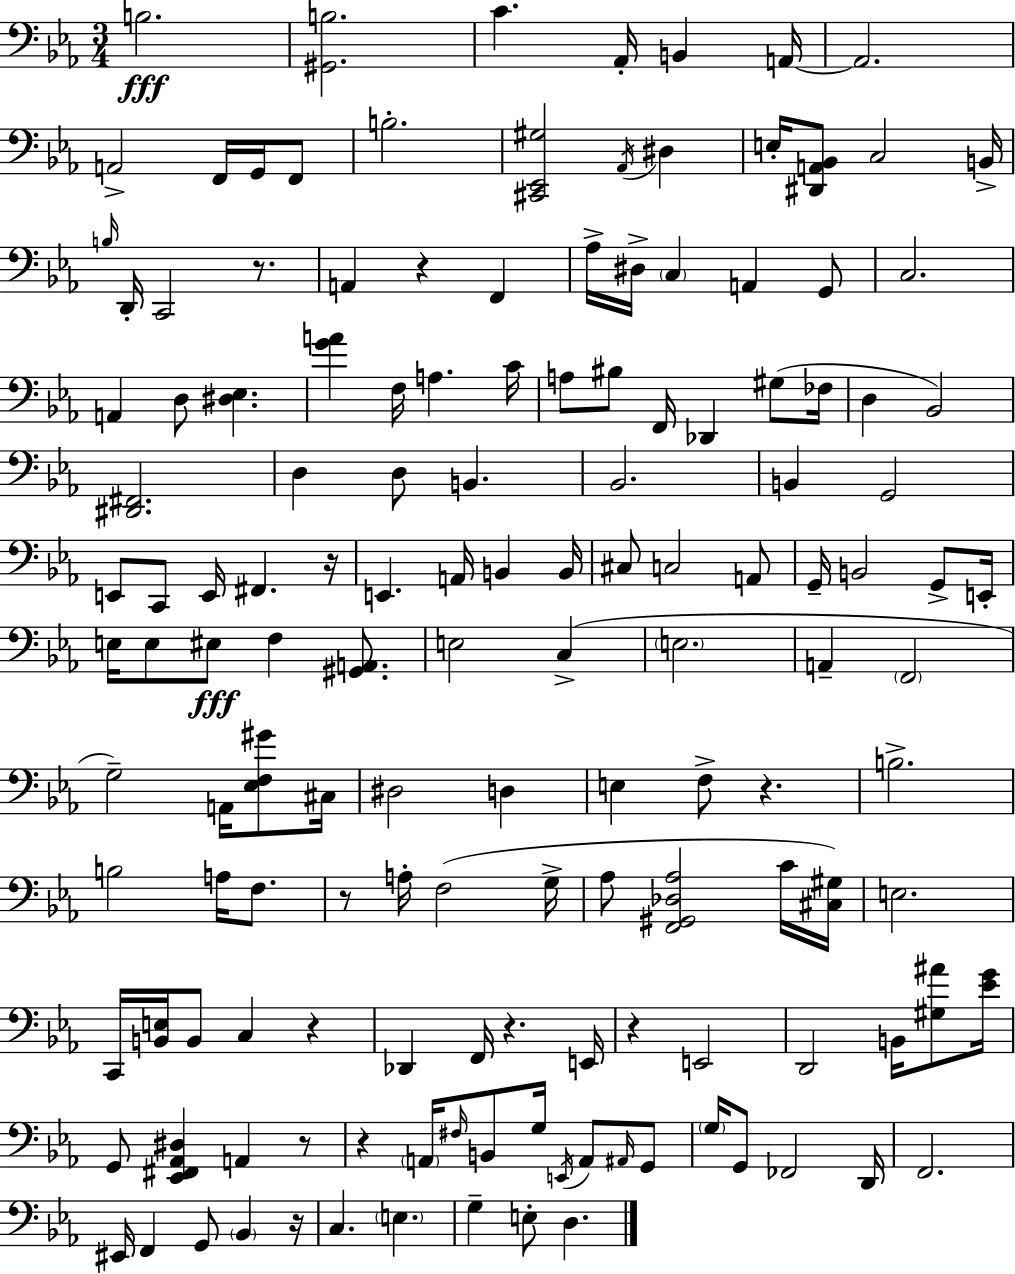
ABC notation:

X:1
T:
M:3/4
L:1/8
K:Cm clef=bass
!fff!=B,6 | [^G,,=B,]6 | C3 .A,,/2 =B,,2 =A,,/2- | =A,,6 |
!accent!=A,,4 F,,/2 G,,/2 F,, | .=B,6 | [^C,,E,,^G,]4 {/A,,/2} ^D,2 | .=E,/2 [^D,,=A,,B,,] C,4 !accent!=B,,/2 |
{=B,/2} .D,,/2 C,,4 z3/2 | =A,,2 z2 F,,2 | !accent!A,/2 !accent!^D,/2 C,2 =A,,2 G,, | C,6 |
=A,,2 D, [^D,E,]3 | [G=A]2 F,/2 =A,3 C/2 | =A, ^B, F,,/2 _D,,2 (^G, _F,/2 | D,2 B,,4) |
[^D,,^F,,]6 | D,2 D, =B,,3 | B,,6 | =B,,2 G,,4 |
=E,, C,, =E,,/2 ^F,,3 z/2 | =E,,3 =A,,/2 =B,,2 =B,,/2 | ^C, =C,4 =A,, | !tenuto!G,,/2 =B,,4 !accent!G,, .=E,,/2 |
=E,/2 =E, !fff!^E, F,2 [^G,,=A,,]3/2 | =E,4 (!accent!C,2 | =E,6 | !tenuto!=A,,2 F,,4 |
!tenuto!G,4) =A,,/2 [E,F,^G] ^C,/2 | ^D,4 =D,2 | =E,2 !accent!F, z3 | !accent!=B,6 |
=B,4 =A,/2 F,3/2 | z .=A,/2 (F,4 !accent!G,/2 | A, [F,,^G,,_D,A,]4 C/2 [^C,^G,]/2) | =E,6 |
C,,/2 [=B,,=E,]/2 =B,, C,2 z2 | _D,,2 F,,/2 z3 =E,,/2 | z2 =E,,4 | D,,4 =B,,/2 [^G,^A] [E=G]/2 |
G,, [E,,^F,,A,,^D,]2 =A,,2 z | z2 =A,,/2 {^F,/2} =B,, G,/2 {/=E,,/2} =A,, {^A,,/2} G,, | G,/2 G,, _F,,4 D,,/2 | F,,6 |
^E,,/2 F,,2 G,, B,,2 z/2 | C,3 =E,3 | !tenuto!G,2 .=E, D,3 |]